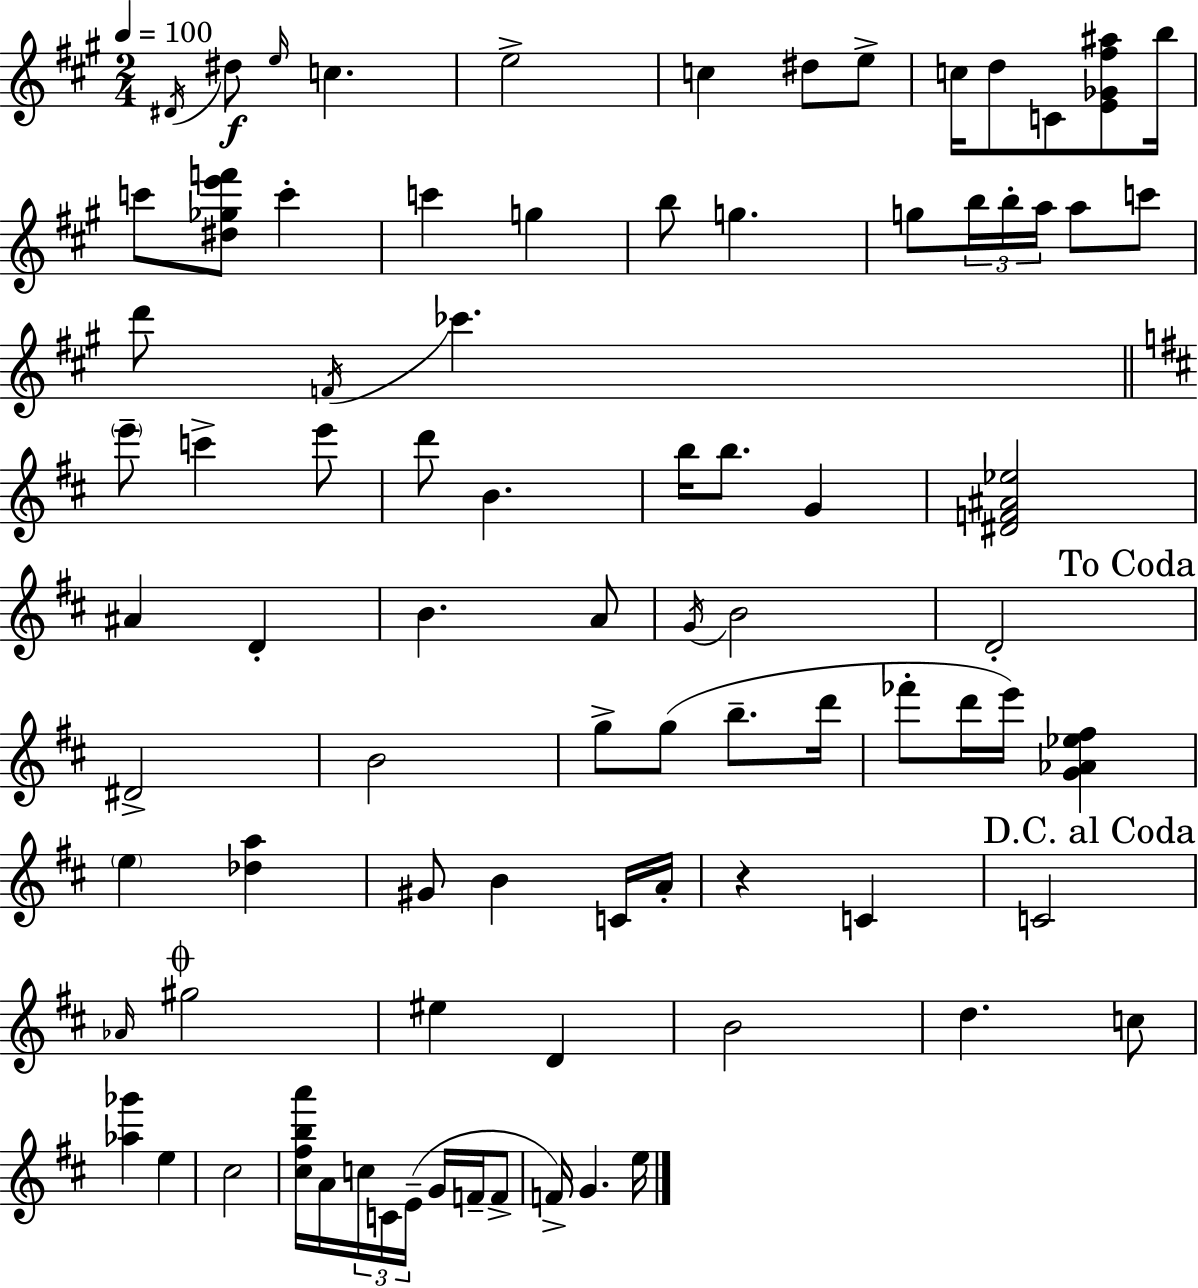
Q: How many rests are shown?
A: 1